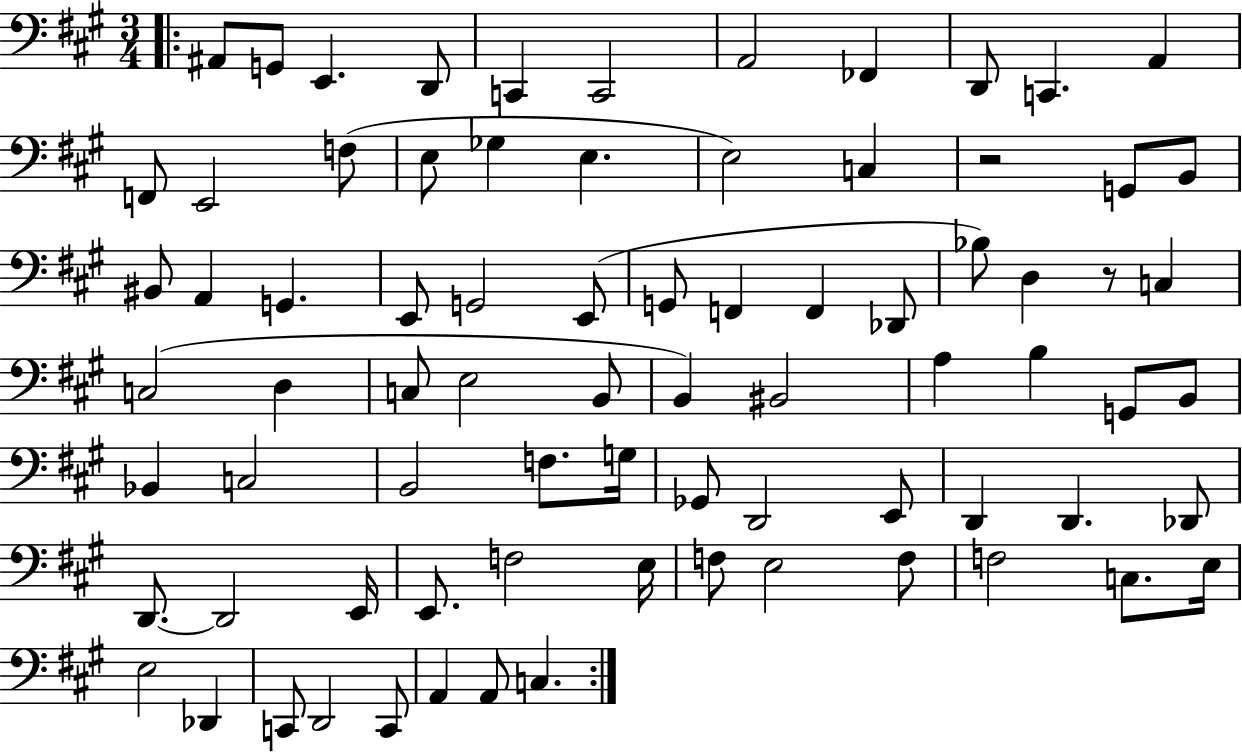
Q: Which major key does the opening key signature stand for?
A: A major